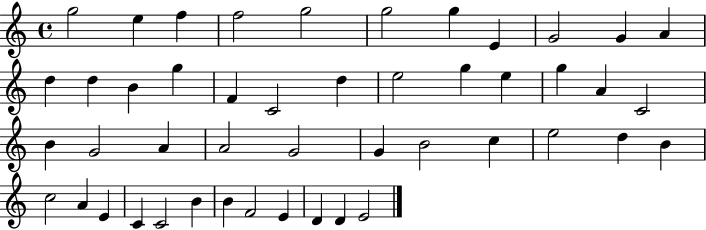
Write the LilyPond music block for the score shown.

{
  \clef treble
  \time 4/4
  \defaultTimeSignature
  \key c \major
  g''2 e''4 f''4 | f''2 g''2 | g''2 g''4 e'4 | g'2 g'4 a'4 | \break d''4 d''4 b'4 g''4 | f'4 c'2 d''4 | e''2 g''4 e''4 | g''4 a'4 c'2 | \break b'4 g'2 a'4 | a'2 g'2 | g'4 b'2 c''4 | e''2 d''4 b'4 | \break c''2 a'4 e'4 | c'4 c'2 b'4 | b'4 f'2 e'4 | d'4 d'4 e'2 | \break \bar "|."
}